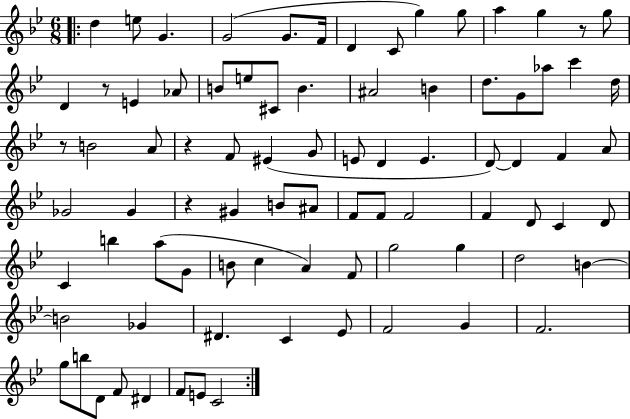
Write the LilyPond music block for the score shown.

{
  \clef treble
  \numericTimeSignature
  \time 6/8
  \key bes \major
  \repeat volta 2 { \bar ".|:" d''4 e''8 g'4. | g'2( g'8. f'16 | d'4 c'8 g''4) g''8 | a''4 g''4 r8 g''8 | \break d'4 r8 e'4 aes'8 | b'8 e''8 cis'8 b'4. | ais'2 b'4 | d''8. g'8 aes''8 c'''4 d''16 | \break r8 b'2 a'8 | r4 f'8 eis'4( g'8 | e'8 d'4 e'4. | d'8~) d'4 f'4 a'8 | \break ges'2 ges'4 | r4 gis'4 b'8 ais'8 | f'8 f'8 f'2 | f'4 d'8 c'4 d'8 | \break c'4 b''4 a''8( g'8 | b'8 c''4 a'4) f'8 | g''2 g''4 | d''2 b'4~ | \break b'2 ges'4 | dis'4. c'4 ees'8 | f'2 g'4 | f'2. | \break g''8 b''8 d'8 f'8 dis'4 | f'8 e'8 c'2 | }
}